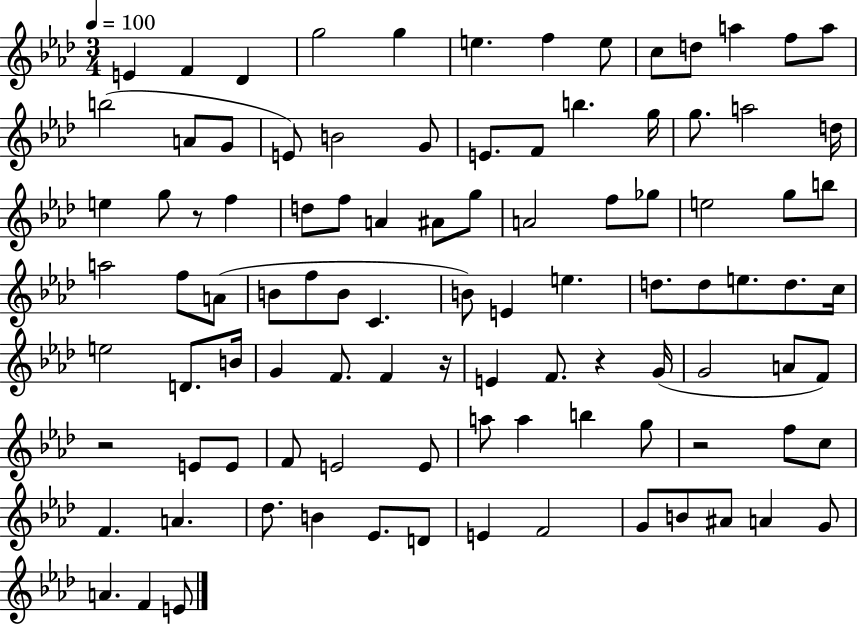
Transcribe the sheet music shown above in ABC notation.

X:1
T:
M:3/4
L:1/8
Q:1/4=100
K:Ab
=E2 F2 D2 | g4 g2 | =e3 f2 =e | c =d =a2 f =a |
(=b4 =A G | =E) =B4 G | =E3/2 F =b3 g/2 | g3/2 =a4 =d/2 |
=e2 g z f2 | =d f =A2 ^A g | =A4 f _g | =e4 g =b |
=a4 f (=A | =B f =B C3 | =B) =E2 =e3 | =d3/2 =d =e3/2 =d3/2 c/2 |
=e4 =D3/2 =B/2 | G2 F3/2 F2 z/2 | =E2 F3/2 z2 (G/2 | G4 =A F) |
z4 =E =E | F =E4 =E | =a =a2 =b2 g | z4 f c |
F3 =A3 | d3/2 =B2 E3/2 =D | =E2 F4 | G =B ^A =A2 G |
=A3 F2 =E |]